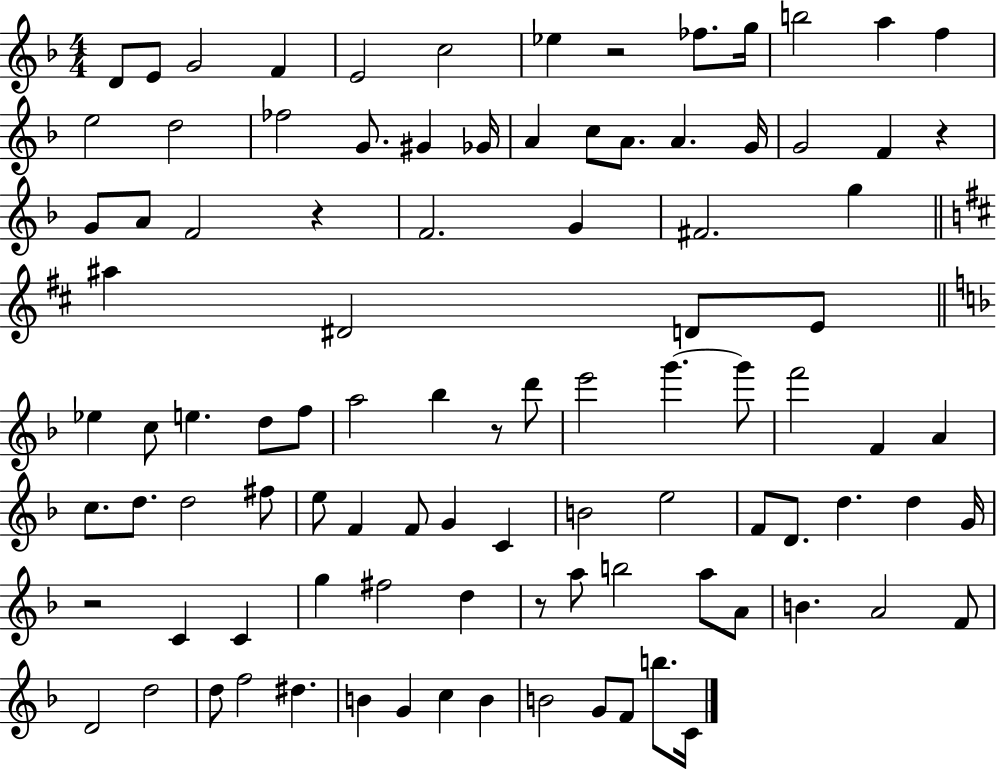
D4/e E4/e G4/h F4/q E4/h C5/h Eb5/q R/h Fb5/e. G5/s B5/h A5/q F5/q E5/h D5/h Fb5/h G4/e. G#4/q Gb4/s A4/q C5/e A4/e. A4/q. G4/s G4/h F4/q R/q G4/e A4/e F4/h R/q F4/h. G4/q F#4/h. G5/q A#5/q D#4/h D4/e E4/e Eb5/q C5/e E5/q. D5/e F5/e A5/h Bb5/q R/e D6/e E6/h G6/q. G6/e F6/h F4/q A4/q C5/e. D5/e. D5/h F#5/e E5/e F4/q F4/e G4/q C4/q B4/h E5/h F4/e D4/e. D5/q. D5/q G4/s R/h C4/q C4/q G5/q F#5/h D5/q R/e A5/e B5/h A5/e A4/e B4/q. A4/h F4/e D4/h D5/h D5/e F5/h D#5/q. B4/q G4/q C5/q B4/q B4/h G4/e F4/e B5/e. C4/s